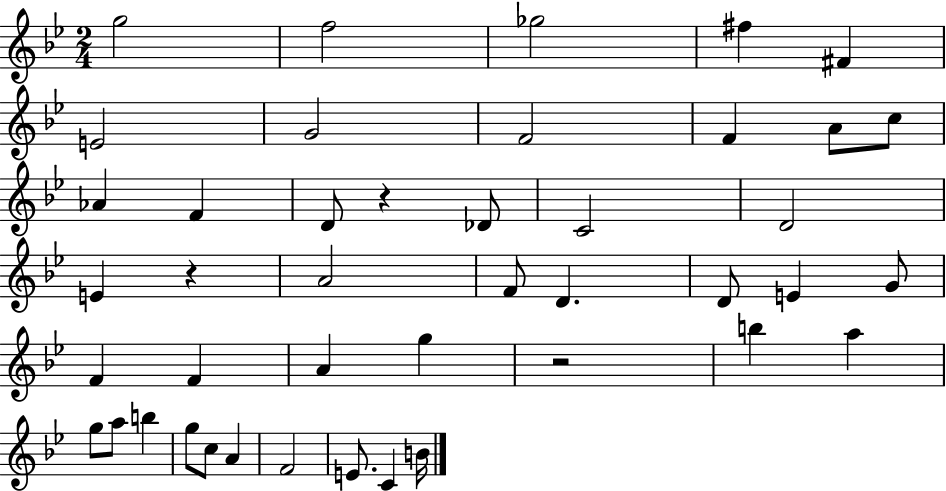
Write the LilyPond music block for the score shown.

{
  \clef treble
  \numericTimeSignature
  \time 2/4
  \key bes \major
  g''2 | f''2 | ges''2 | fis''4 fis'4 | \break e'2 | g'2 | f'2 | f'4 a'8 c''8 | \break aes'4 f'4 | d'8 r4 des'8 | c'2 | d'2 | \break e'4 r4 | a'2 | f'8 d'4. | d'8 e'4 g'8 | \break f'4 f'4 | a'4 g''4 | r2 | b''4 a''4 | \break g''8 a''8 b''4 | g''8 c''8 a'4 | f'2 | e'8. c'4 b'16 | \break \bar "|."
}